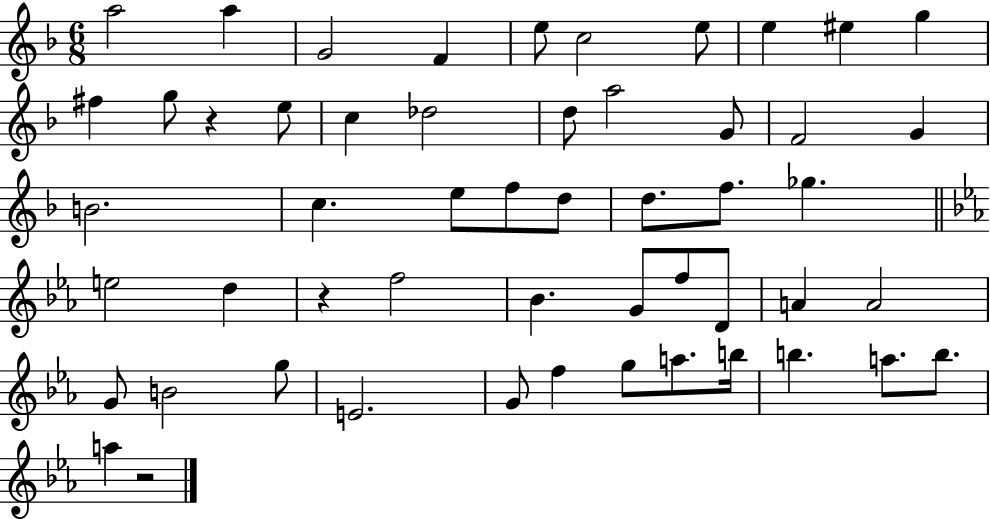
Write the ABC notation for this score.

X:1
T:
M:6/8
L:1/8
K:F
a4 a2 | G4 F2 | e c4 e | e2 ^e2 g2 |
^f2 g z2 e | c2 _d4 | d a4 G | F4 G2 |
=B6 | c3 e f d | d3/2 f3/2 _g3 ||
K:Cm
=e4 d2 | z2 f4 | B3 G f D | =A2 =A4 |
G =B4 g | =E6 | G f2 g =a3/2 =b/2 | =b3 =a3/2 =b3/2 |
=a2 z4 |]